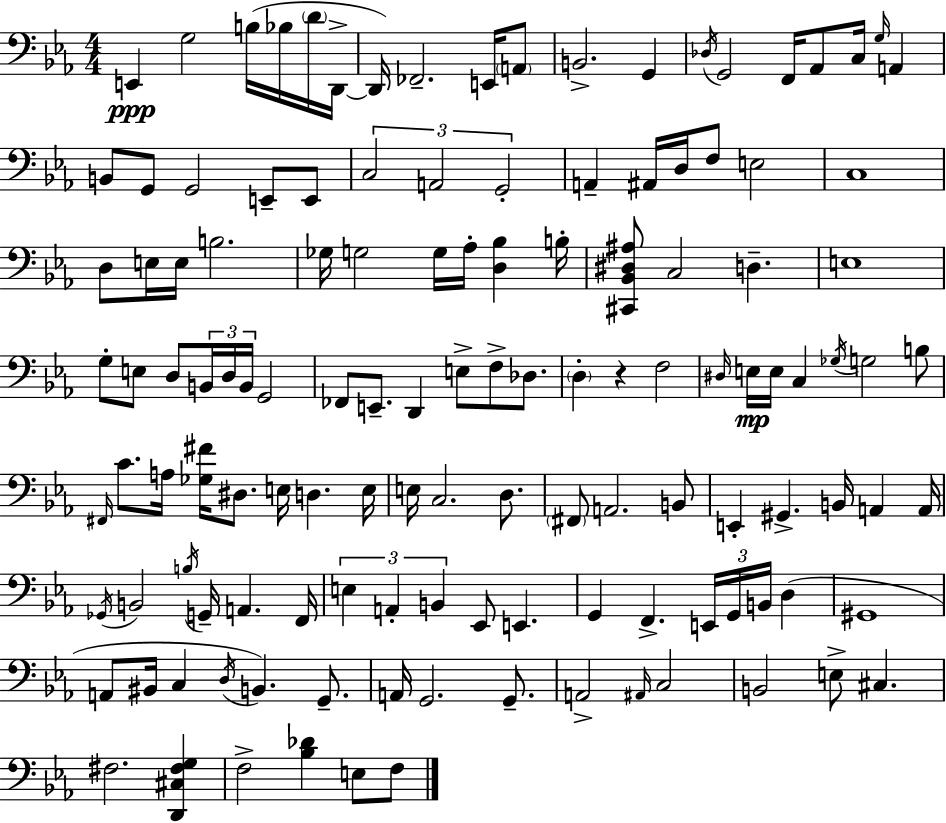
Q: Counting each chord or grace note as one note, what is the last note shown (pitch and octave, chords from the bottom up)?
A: F3